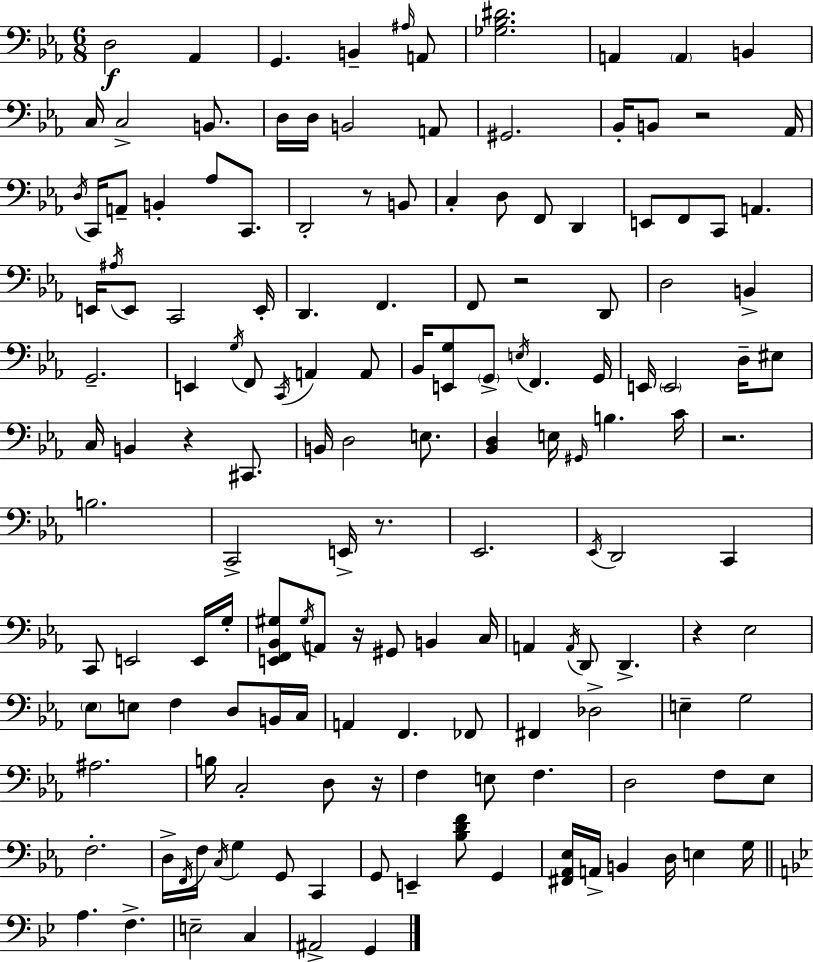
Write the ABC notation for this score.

X:1
T:
M:6/8
L:1/8
K:Eb clef=bass
!f!D,4 A,,2 | G,,3 !tenuto!=B,,2 {^A,/2} =A,, | [_G,B,^D]6 | =A,,2 =A,,2 =B,,2 |
C,/2 !accent!C,4 =B,,3/2 | D,/2 D,/2 =B,,4 =A,, | ^G,,6 | .B,,/2 =B,, z4 A,,/2 |
{/D,/2} C,,/2 !tenuto!=A,, .=B,,2 _A, C,,3/2 | .D,,4 z =B,, | .C,2 D, F,, D,,2 | =E,, F,, C,, =A,,3 |
=E,,/2 {/^A,/2} =E,, C,,4 .=E,,/2 | D,,3 F,,3 | F,, z4 D,, | D,4 !accent!=B,,2 |
!tenuto!G,,6 | =E,,2 {/G,/2} F,, {/C,,/2} =A,,2 =A,, | B,,/2 [=E,,G,] !accent!G,, {/=E,/2} F,,3 G,,/2 | =E,,/2 =E,,4 !tenuto!D,/2 ^E, |
C,/2 =B,,2 z2 ^C,,3/2 | =B,,/2 D,4 =E,3/2 | [B,,D,]2 =E,/2 {^G,,/2} =B,3 C/2 | z6 |
=B,6 | !accent!C,,4 !accent!=E,,/2 z3/2 | E,,6 | {/E,,/2} D,,4 C,,2 |
C,, =E,,4 =E,,/2 .G,/2 | [=E,,F,,B,,^G,] {/^G,/2} =A,, z/2 ^G,, =B,,2 C,/2 | =A,,2 {/=A,,/2} D,, !accent!D,,3 | z2 E,4 |
E, =E, F,2 D, =B,,/2 C,/2 | =A,,2 F,,3 _F,, | ^F,,2 !accent!_D,4 | !tenuto!=E,2 G,4 |
^A,6 | =B,/2 .C,4 D, z/2 | F,2 =E, F,3 | D,4 F, E, |
.F,6 | !accent!D,/2 {/F,,/2} F,/2 {/C,/2} G,2 G,, C,,2 | G,, !tenuto!=E,,2 [B,DF] G,,2 | [^F,,A,,E,]/2 !accent!=A,,/2 =B,,2 D,/2 =E,2 G,/2 ||
K:Gm clef=bass
A,3 !accent!F,3 | !tenuto!=E,4 C,2 | !accent!^A,,4 G,,2 |]